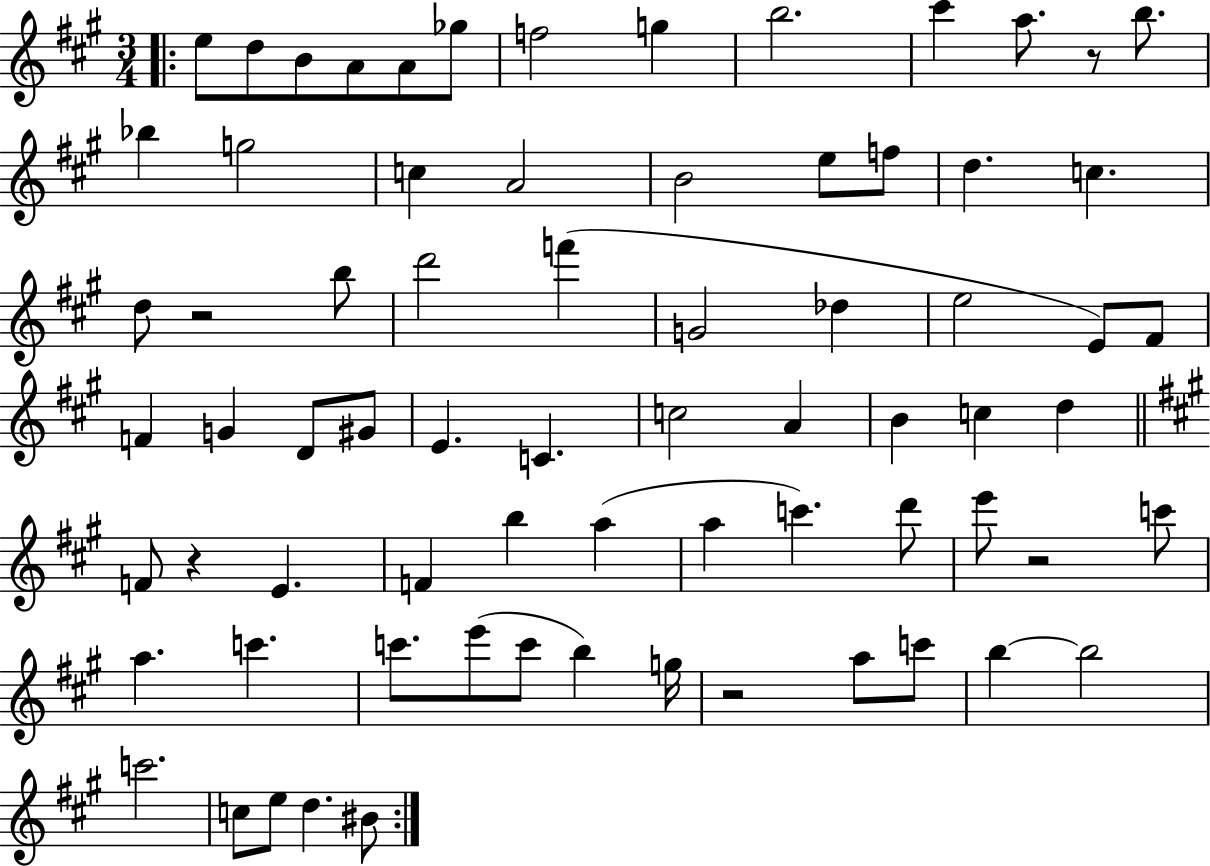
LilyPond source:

{
  \clef treble
  \numericTimeSignature
  \time 3/4
  \key a \major
  \repeat volta 2 { \bar ".|:" e''8 d''8 b'8 a'8 a'8 ges''8 | f''2 g''4 | b''2. | cis'''4 a''8. r8 b''8. | \break bes''4 g''2 | c''4 a'2 | b'2 e''8 f''8 | d''4. c''4. | \break d''8 r2 b''8 | d'''2 f'''4( | g'2 des''4 | e''2 e'8) fis'8 | \break f'4 g'4 d'8 gis'8 | e'4. c'4. | c''2 a'4 | b'4 c''4 d''4 | \break \bar "||" \break \key a \major f'8 r4 e'4. | f'4 b''4 a''4( | a''4 c'''4.) d'''8 | e'''8 r2 c'''8 | \break a''4. c'''4. | c'''8. e'''8( c'''8 b''4) g''16 | r2 a''8 c'''8 | b''4~ b''2 | \break c'''2. | c''8 e''8 d''4. bis'8 | }
}